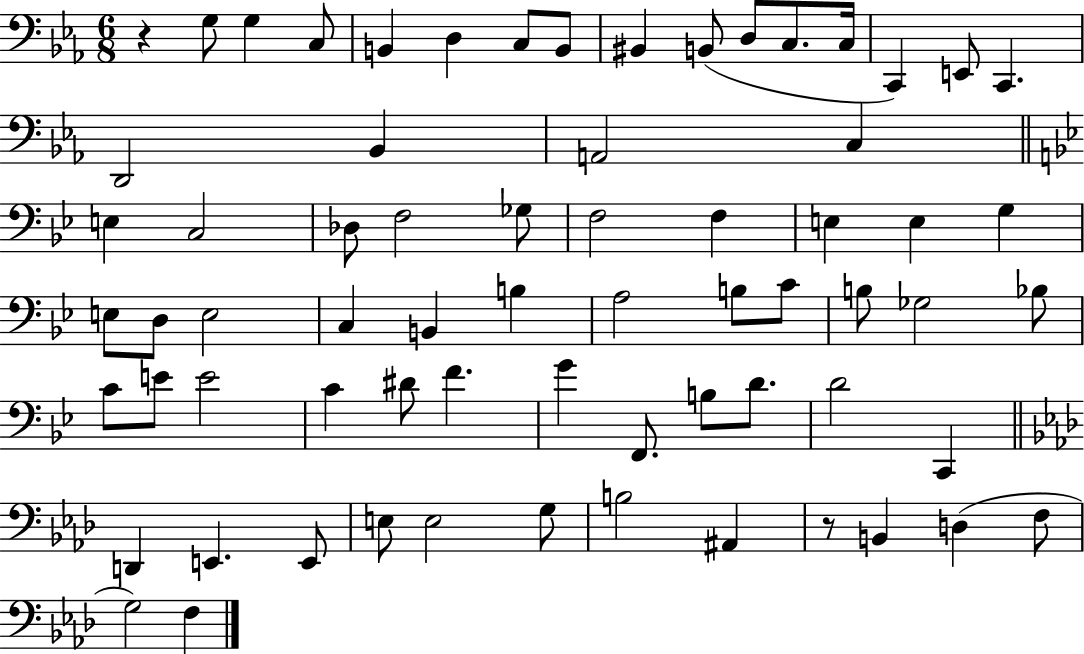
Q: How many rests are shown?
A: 2